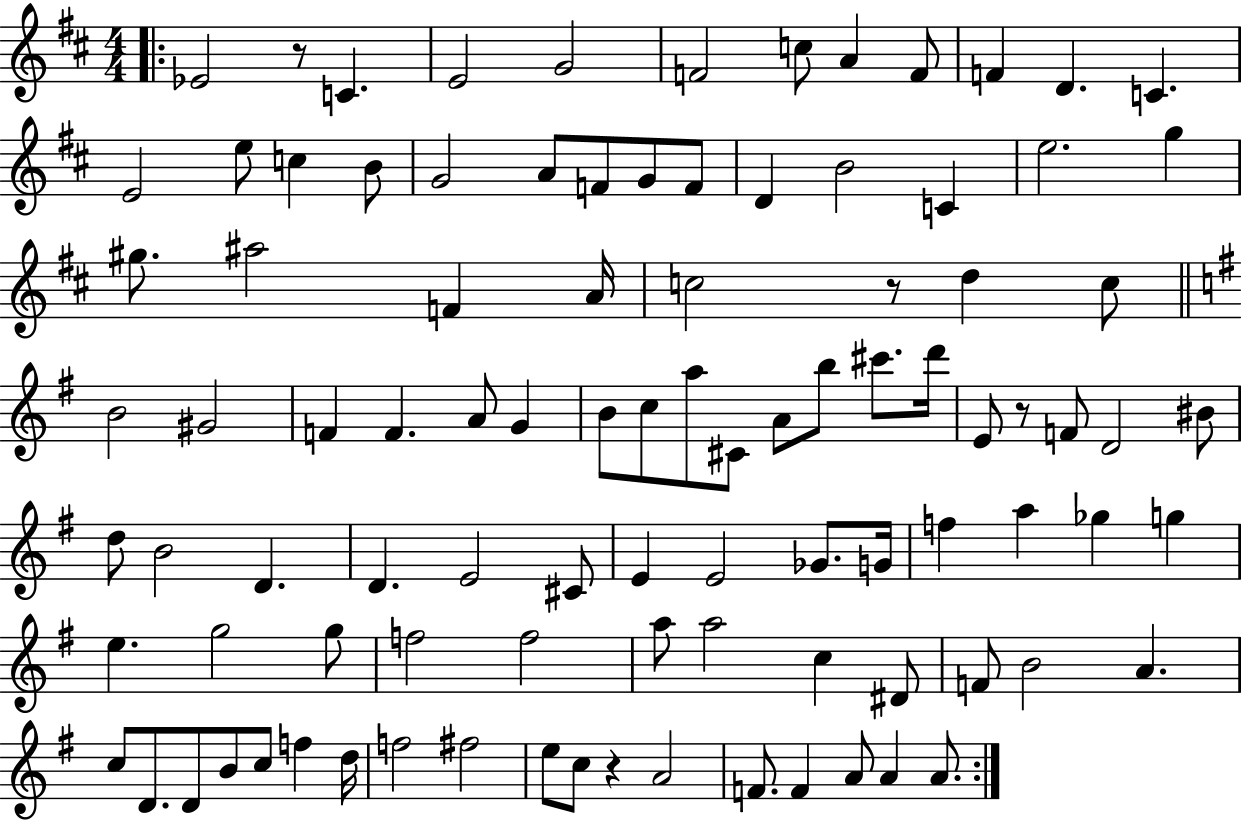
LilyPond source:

{
  \clef treble
  \numericTimeSignature
  \time 4/4
  \key d \major
  \repeat volta 2 { \bar ".|:" ees'2 r8 c'4. | e'2 g'2 | f'2 c''8 a'4 f'8 | f'4 d'4. c'4. | \break e'2 e''8 c''4 b'8 | g'2 a'8 f'8 g'8 f'8 | d'4 b'2 c'4 | e''2. g''4 | \break gis''8. ais''2 f'4 a'16 | c''2 r8 d''4 c''8 | \bar "||" \break \key g \major b'2 gis'2 | f'4 f'4. a'8 g'4 | b'8 c''8 a''8 cis'8 a'8 b''8 cis'''8. d'''16 | e'8 r8 f'8 d'2 bis'8 | \break d''8 b'2 d'4. | d'4. e'2 cis'8 | e'4 e'2 ges'8. g'16 | f''4 a''4 ges''4 g''4 | \break e''4. g''2 g''8 | f''2 f''2 | a''8 a''2 c''4 dis'8 | f'8 b'2 a'4. | \break c''8 d'8. d'8 b'8 c''8 f''4 d''16 | f''2 fis''2 | e''8 c''8 r4 a'2 | f'8. f'4 a'8 a'4 a'8. | \break }
}